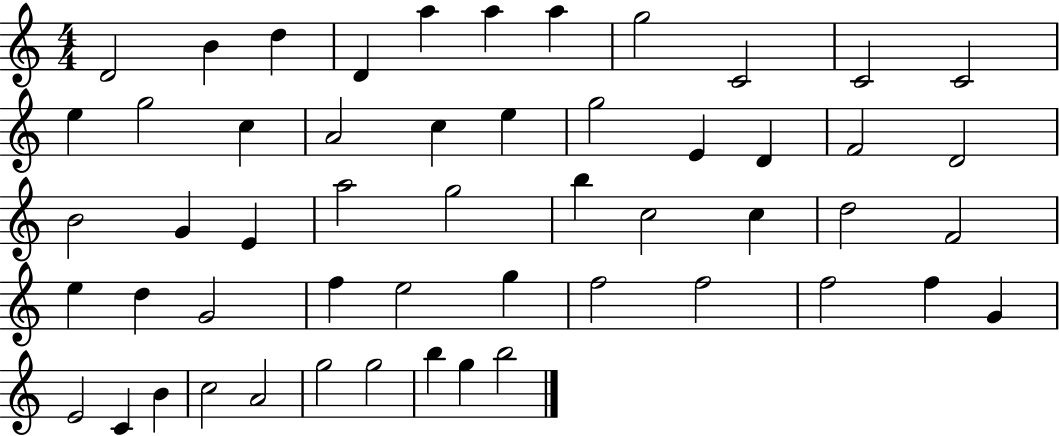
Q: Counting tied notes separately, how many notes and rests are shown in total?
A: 53